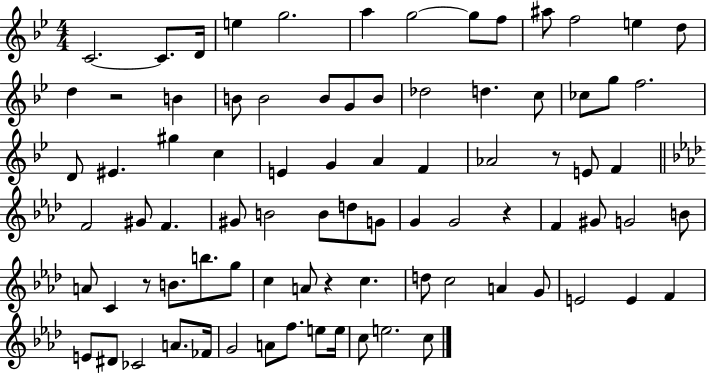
X:1
T:
M:4/4
L:1/8
K:Bb
C6- C3/2 D/2 | =e2 g6 | a2 g4- g f | ^a f4 =e2 d |
d2 z4 =B2 | =B =B4 =B G =B | _d4 =d3 c | _c g f6 |
D ^E3 ^g2 c2 | =E2 G2 A2 F2 | _A4 z =E F2 ||
K:Ab
F4 ^G F3 | ^G =B4 =B =d =G | G2 G4 z2 | F2 ^G =G4 =B |
=A C2 z =B3/2 =b3/2 g | c2 =A z2 c3 | =d c4 =A2 G | =E4 =E2 F2 |
=E ^D _C4 =A3/2 _F/2 | G4 =A f3/2 =e =e/2 | c =e6 c |]